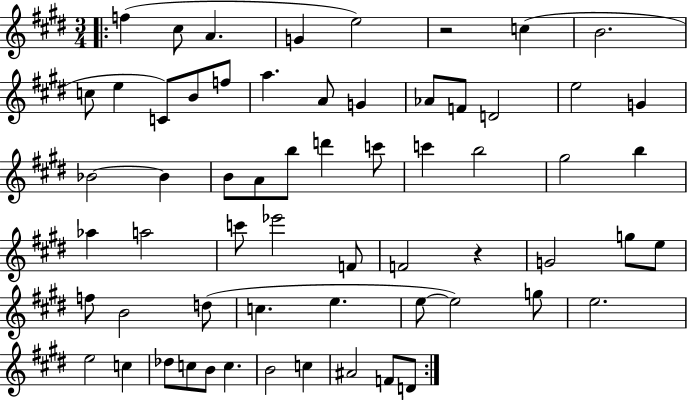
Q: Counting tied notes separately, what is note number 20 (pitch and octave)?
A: G4